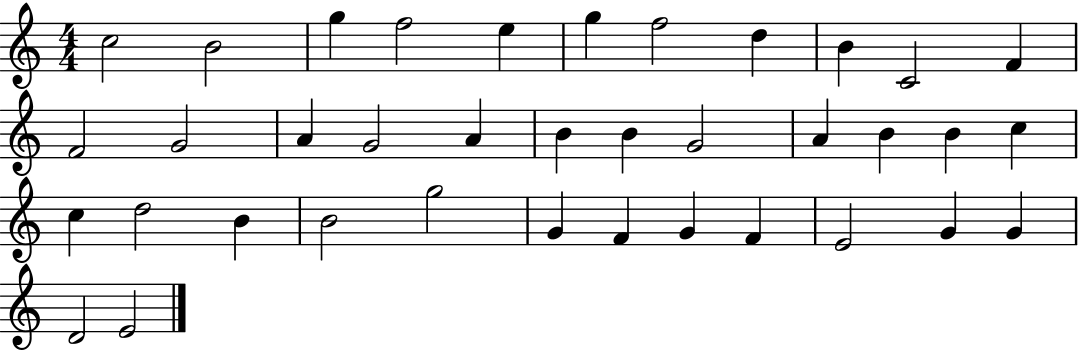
X:1
T:
M:4/4
L:1/8
K:C
c4 B4 | g2 f4 e2 | g2 f4 d2 | B2 C4 F2 |
F4 G4 | A2 G4 A2 | B2 B2 G4 | A2 B2 B2 c2 |
c2 d4 B2 | B4 g4 | G2 F2 G2 F2 | E4 G2 G2 |
D4 E4 |]